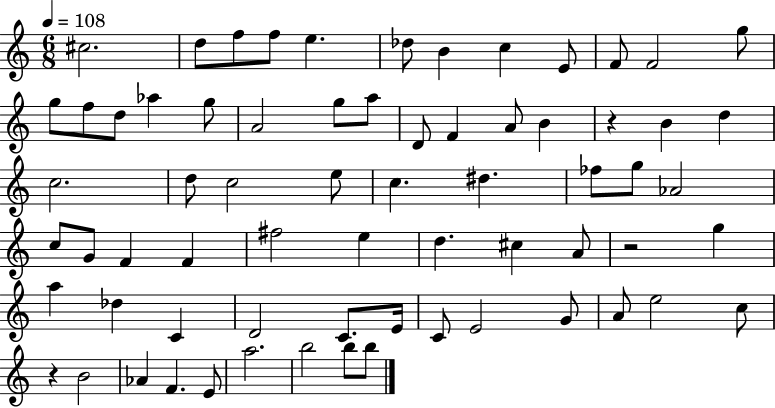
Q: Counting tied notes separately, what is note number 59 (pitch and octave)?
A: Ab4